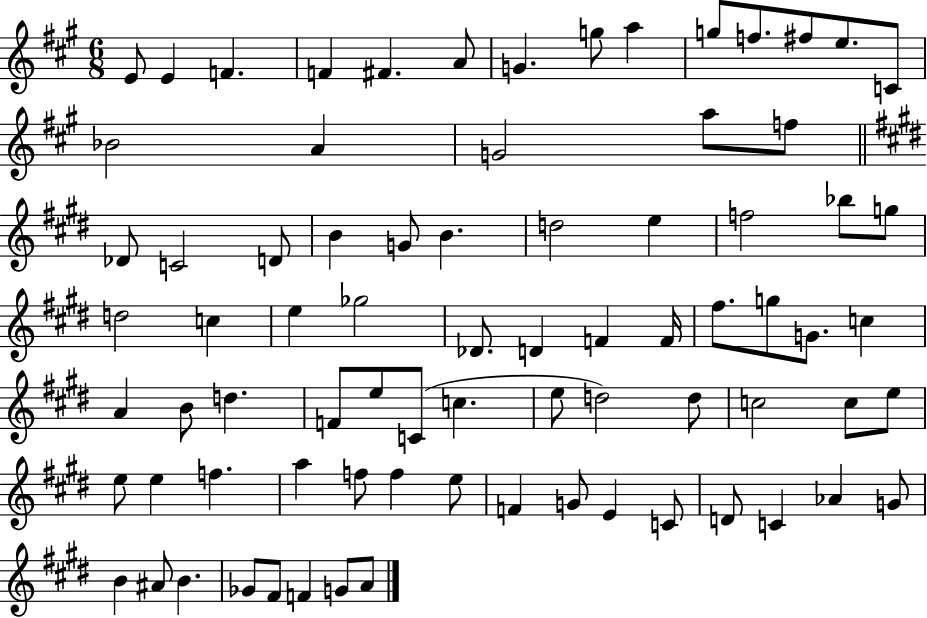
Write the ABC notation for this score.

X:1
T:
M:6/8
L:1/8
K:A
E E2 =F3 | =F2 ^F3 A | =G3 =g a2 | =g =f3/2 ^f e3/2 =C |
_B4 A2 | =G4 a =f ||
K:E
_D =C4 =D | B2 =G B3 | =d4 e2 | =f4 _b =g |
=d4 =c2 | e2 _g4 | _D3/2 =D2 =F2 =F/2 | f3/2 =g =G3/2 =c2 |
A2 B =d3 | =F e (=C =c3 | e =d4) =d | =c4 =c e |
e e2 =f3 | a2 =f =f2 e | =F2 =G E2 =C | =D =C2 _A2 =G |
B2 ^A B3 | _G F =F2 =G A |]